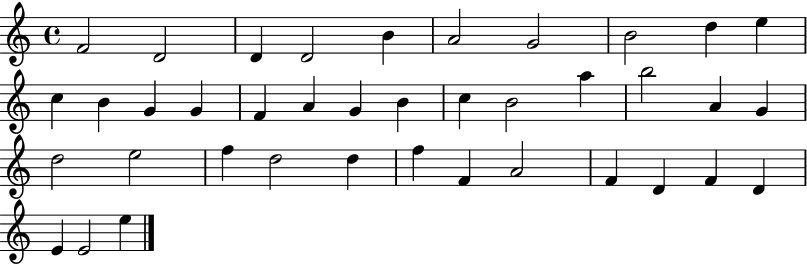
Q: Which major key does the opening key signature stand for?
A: C major